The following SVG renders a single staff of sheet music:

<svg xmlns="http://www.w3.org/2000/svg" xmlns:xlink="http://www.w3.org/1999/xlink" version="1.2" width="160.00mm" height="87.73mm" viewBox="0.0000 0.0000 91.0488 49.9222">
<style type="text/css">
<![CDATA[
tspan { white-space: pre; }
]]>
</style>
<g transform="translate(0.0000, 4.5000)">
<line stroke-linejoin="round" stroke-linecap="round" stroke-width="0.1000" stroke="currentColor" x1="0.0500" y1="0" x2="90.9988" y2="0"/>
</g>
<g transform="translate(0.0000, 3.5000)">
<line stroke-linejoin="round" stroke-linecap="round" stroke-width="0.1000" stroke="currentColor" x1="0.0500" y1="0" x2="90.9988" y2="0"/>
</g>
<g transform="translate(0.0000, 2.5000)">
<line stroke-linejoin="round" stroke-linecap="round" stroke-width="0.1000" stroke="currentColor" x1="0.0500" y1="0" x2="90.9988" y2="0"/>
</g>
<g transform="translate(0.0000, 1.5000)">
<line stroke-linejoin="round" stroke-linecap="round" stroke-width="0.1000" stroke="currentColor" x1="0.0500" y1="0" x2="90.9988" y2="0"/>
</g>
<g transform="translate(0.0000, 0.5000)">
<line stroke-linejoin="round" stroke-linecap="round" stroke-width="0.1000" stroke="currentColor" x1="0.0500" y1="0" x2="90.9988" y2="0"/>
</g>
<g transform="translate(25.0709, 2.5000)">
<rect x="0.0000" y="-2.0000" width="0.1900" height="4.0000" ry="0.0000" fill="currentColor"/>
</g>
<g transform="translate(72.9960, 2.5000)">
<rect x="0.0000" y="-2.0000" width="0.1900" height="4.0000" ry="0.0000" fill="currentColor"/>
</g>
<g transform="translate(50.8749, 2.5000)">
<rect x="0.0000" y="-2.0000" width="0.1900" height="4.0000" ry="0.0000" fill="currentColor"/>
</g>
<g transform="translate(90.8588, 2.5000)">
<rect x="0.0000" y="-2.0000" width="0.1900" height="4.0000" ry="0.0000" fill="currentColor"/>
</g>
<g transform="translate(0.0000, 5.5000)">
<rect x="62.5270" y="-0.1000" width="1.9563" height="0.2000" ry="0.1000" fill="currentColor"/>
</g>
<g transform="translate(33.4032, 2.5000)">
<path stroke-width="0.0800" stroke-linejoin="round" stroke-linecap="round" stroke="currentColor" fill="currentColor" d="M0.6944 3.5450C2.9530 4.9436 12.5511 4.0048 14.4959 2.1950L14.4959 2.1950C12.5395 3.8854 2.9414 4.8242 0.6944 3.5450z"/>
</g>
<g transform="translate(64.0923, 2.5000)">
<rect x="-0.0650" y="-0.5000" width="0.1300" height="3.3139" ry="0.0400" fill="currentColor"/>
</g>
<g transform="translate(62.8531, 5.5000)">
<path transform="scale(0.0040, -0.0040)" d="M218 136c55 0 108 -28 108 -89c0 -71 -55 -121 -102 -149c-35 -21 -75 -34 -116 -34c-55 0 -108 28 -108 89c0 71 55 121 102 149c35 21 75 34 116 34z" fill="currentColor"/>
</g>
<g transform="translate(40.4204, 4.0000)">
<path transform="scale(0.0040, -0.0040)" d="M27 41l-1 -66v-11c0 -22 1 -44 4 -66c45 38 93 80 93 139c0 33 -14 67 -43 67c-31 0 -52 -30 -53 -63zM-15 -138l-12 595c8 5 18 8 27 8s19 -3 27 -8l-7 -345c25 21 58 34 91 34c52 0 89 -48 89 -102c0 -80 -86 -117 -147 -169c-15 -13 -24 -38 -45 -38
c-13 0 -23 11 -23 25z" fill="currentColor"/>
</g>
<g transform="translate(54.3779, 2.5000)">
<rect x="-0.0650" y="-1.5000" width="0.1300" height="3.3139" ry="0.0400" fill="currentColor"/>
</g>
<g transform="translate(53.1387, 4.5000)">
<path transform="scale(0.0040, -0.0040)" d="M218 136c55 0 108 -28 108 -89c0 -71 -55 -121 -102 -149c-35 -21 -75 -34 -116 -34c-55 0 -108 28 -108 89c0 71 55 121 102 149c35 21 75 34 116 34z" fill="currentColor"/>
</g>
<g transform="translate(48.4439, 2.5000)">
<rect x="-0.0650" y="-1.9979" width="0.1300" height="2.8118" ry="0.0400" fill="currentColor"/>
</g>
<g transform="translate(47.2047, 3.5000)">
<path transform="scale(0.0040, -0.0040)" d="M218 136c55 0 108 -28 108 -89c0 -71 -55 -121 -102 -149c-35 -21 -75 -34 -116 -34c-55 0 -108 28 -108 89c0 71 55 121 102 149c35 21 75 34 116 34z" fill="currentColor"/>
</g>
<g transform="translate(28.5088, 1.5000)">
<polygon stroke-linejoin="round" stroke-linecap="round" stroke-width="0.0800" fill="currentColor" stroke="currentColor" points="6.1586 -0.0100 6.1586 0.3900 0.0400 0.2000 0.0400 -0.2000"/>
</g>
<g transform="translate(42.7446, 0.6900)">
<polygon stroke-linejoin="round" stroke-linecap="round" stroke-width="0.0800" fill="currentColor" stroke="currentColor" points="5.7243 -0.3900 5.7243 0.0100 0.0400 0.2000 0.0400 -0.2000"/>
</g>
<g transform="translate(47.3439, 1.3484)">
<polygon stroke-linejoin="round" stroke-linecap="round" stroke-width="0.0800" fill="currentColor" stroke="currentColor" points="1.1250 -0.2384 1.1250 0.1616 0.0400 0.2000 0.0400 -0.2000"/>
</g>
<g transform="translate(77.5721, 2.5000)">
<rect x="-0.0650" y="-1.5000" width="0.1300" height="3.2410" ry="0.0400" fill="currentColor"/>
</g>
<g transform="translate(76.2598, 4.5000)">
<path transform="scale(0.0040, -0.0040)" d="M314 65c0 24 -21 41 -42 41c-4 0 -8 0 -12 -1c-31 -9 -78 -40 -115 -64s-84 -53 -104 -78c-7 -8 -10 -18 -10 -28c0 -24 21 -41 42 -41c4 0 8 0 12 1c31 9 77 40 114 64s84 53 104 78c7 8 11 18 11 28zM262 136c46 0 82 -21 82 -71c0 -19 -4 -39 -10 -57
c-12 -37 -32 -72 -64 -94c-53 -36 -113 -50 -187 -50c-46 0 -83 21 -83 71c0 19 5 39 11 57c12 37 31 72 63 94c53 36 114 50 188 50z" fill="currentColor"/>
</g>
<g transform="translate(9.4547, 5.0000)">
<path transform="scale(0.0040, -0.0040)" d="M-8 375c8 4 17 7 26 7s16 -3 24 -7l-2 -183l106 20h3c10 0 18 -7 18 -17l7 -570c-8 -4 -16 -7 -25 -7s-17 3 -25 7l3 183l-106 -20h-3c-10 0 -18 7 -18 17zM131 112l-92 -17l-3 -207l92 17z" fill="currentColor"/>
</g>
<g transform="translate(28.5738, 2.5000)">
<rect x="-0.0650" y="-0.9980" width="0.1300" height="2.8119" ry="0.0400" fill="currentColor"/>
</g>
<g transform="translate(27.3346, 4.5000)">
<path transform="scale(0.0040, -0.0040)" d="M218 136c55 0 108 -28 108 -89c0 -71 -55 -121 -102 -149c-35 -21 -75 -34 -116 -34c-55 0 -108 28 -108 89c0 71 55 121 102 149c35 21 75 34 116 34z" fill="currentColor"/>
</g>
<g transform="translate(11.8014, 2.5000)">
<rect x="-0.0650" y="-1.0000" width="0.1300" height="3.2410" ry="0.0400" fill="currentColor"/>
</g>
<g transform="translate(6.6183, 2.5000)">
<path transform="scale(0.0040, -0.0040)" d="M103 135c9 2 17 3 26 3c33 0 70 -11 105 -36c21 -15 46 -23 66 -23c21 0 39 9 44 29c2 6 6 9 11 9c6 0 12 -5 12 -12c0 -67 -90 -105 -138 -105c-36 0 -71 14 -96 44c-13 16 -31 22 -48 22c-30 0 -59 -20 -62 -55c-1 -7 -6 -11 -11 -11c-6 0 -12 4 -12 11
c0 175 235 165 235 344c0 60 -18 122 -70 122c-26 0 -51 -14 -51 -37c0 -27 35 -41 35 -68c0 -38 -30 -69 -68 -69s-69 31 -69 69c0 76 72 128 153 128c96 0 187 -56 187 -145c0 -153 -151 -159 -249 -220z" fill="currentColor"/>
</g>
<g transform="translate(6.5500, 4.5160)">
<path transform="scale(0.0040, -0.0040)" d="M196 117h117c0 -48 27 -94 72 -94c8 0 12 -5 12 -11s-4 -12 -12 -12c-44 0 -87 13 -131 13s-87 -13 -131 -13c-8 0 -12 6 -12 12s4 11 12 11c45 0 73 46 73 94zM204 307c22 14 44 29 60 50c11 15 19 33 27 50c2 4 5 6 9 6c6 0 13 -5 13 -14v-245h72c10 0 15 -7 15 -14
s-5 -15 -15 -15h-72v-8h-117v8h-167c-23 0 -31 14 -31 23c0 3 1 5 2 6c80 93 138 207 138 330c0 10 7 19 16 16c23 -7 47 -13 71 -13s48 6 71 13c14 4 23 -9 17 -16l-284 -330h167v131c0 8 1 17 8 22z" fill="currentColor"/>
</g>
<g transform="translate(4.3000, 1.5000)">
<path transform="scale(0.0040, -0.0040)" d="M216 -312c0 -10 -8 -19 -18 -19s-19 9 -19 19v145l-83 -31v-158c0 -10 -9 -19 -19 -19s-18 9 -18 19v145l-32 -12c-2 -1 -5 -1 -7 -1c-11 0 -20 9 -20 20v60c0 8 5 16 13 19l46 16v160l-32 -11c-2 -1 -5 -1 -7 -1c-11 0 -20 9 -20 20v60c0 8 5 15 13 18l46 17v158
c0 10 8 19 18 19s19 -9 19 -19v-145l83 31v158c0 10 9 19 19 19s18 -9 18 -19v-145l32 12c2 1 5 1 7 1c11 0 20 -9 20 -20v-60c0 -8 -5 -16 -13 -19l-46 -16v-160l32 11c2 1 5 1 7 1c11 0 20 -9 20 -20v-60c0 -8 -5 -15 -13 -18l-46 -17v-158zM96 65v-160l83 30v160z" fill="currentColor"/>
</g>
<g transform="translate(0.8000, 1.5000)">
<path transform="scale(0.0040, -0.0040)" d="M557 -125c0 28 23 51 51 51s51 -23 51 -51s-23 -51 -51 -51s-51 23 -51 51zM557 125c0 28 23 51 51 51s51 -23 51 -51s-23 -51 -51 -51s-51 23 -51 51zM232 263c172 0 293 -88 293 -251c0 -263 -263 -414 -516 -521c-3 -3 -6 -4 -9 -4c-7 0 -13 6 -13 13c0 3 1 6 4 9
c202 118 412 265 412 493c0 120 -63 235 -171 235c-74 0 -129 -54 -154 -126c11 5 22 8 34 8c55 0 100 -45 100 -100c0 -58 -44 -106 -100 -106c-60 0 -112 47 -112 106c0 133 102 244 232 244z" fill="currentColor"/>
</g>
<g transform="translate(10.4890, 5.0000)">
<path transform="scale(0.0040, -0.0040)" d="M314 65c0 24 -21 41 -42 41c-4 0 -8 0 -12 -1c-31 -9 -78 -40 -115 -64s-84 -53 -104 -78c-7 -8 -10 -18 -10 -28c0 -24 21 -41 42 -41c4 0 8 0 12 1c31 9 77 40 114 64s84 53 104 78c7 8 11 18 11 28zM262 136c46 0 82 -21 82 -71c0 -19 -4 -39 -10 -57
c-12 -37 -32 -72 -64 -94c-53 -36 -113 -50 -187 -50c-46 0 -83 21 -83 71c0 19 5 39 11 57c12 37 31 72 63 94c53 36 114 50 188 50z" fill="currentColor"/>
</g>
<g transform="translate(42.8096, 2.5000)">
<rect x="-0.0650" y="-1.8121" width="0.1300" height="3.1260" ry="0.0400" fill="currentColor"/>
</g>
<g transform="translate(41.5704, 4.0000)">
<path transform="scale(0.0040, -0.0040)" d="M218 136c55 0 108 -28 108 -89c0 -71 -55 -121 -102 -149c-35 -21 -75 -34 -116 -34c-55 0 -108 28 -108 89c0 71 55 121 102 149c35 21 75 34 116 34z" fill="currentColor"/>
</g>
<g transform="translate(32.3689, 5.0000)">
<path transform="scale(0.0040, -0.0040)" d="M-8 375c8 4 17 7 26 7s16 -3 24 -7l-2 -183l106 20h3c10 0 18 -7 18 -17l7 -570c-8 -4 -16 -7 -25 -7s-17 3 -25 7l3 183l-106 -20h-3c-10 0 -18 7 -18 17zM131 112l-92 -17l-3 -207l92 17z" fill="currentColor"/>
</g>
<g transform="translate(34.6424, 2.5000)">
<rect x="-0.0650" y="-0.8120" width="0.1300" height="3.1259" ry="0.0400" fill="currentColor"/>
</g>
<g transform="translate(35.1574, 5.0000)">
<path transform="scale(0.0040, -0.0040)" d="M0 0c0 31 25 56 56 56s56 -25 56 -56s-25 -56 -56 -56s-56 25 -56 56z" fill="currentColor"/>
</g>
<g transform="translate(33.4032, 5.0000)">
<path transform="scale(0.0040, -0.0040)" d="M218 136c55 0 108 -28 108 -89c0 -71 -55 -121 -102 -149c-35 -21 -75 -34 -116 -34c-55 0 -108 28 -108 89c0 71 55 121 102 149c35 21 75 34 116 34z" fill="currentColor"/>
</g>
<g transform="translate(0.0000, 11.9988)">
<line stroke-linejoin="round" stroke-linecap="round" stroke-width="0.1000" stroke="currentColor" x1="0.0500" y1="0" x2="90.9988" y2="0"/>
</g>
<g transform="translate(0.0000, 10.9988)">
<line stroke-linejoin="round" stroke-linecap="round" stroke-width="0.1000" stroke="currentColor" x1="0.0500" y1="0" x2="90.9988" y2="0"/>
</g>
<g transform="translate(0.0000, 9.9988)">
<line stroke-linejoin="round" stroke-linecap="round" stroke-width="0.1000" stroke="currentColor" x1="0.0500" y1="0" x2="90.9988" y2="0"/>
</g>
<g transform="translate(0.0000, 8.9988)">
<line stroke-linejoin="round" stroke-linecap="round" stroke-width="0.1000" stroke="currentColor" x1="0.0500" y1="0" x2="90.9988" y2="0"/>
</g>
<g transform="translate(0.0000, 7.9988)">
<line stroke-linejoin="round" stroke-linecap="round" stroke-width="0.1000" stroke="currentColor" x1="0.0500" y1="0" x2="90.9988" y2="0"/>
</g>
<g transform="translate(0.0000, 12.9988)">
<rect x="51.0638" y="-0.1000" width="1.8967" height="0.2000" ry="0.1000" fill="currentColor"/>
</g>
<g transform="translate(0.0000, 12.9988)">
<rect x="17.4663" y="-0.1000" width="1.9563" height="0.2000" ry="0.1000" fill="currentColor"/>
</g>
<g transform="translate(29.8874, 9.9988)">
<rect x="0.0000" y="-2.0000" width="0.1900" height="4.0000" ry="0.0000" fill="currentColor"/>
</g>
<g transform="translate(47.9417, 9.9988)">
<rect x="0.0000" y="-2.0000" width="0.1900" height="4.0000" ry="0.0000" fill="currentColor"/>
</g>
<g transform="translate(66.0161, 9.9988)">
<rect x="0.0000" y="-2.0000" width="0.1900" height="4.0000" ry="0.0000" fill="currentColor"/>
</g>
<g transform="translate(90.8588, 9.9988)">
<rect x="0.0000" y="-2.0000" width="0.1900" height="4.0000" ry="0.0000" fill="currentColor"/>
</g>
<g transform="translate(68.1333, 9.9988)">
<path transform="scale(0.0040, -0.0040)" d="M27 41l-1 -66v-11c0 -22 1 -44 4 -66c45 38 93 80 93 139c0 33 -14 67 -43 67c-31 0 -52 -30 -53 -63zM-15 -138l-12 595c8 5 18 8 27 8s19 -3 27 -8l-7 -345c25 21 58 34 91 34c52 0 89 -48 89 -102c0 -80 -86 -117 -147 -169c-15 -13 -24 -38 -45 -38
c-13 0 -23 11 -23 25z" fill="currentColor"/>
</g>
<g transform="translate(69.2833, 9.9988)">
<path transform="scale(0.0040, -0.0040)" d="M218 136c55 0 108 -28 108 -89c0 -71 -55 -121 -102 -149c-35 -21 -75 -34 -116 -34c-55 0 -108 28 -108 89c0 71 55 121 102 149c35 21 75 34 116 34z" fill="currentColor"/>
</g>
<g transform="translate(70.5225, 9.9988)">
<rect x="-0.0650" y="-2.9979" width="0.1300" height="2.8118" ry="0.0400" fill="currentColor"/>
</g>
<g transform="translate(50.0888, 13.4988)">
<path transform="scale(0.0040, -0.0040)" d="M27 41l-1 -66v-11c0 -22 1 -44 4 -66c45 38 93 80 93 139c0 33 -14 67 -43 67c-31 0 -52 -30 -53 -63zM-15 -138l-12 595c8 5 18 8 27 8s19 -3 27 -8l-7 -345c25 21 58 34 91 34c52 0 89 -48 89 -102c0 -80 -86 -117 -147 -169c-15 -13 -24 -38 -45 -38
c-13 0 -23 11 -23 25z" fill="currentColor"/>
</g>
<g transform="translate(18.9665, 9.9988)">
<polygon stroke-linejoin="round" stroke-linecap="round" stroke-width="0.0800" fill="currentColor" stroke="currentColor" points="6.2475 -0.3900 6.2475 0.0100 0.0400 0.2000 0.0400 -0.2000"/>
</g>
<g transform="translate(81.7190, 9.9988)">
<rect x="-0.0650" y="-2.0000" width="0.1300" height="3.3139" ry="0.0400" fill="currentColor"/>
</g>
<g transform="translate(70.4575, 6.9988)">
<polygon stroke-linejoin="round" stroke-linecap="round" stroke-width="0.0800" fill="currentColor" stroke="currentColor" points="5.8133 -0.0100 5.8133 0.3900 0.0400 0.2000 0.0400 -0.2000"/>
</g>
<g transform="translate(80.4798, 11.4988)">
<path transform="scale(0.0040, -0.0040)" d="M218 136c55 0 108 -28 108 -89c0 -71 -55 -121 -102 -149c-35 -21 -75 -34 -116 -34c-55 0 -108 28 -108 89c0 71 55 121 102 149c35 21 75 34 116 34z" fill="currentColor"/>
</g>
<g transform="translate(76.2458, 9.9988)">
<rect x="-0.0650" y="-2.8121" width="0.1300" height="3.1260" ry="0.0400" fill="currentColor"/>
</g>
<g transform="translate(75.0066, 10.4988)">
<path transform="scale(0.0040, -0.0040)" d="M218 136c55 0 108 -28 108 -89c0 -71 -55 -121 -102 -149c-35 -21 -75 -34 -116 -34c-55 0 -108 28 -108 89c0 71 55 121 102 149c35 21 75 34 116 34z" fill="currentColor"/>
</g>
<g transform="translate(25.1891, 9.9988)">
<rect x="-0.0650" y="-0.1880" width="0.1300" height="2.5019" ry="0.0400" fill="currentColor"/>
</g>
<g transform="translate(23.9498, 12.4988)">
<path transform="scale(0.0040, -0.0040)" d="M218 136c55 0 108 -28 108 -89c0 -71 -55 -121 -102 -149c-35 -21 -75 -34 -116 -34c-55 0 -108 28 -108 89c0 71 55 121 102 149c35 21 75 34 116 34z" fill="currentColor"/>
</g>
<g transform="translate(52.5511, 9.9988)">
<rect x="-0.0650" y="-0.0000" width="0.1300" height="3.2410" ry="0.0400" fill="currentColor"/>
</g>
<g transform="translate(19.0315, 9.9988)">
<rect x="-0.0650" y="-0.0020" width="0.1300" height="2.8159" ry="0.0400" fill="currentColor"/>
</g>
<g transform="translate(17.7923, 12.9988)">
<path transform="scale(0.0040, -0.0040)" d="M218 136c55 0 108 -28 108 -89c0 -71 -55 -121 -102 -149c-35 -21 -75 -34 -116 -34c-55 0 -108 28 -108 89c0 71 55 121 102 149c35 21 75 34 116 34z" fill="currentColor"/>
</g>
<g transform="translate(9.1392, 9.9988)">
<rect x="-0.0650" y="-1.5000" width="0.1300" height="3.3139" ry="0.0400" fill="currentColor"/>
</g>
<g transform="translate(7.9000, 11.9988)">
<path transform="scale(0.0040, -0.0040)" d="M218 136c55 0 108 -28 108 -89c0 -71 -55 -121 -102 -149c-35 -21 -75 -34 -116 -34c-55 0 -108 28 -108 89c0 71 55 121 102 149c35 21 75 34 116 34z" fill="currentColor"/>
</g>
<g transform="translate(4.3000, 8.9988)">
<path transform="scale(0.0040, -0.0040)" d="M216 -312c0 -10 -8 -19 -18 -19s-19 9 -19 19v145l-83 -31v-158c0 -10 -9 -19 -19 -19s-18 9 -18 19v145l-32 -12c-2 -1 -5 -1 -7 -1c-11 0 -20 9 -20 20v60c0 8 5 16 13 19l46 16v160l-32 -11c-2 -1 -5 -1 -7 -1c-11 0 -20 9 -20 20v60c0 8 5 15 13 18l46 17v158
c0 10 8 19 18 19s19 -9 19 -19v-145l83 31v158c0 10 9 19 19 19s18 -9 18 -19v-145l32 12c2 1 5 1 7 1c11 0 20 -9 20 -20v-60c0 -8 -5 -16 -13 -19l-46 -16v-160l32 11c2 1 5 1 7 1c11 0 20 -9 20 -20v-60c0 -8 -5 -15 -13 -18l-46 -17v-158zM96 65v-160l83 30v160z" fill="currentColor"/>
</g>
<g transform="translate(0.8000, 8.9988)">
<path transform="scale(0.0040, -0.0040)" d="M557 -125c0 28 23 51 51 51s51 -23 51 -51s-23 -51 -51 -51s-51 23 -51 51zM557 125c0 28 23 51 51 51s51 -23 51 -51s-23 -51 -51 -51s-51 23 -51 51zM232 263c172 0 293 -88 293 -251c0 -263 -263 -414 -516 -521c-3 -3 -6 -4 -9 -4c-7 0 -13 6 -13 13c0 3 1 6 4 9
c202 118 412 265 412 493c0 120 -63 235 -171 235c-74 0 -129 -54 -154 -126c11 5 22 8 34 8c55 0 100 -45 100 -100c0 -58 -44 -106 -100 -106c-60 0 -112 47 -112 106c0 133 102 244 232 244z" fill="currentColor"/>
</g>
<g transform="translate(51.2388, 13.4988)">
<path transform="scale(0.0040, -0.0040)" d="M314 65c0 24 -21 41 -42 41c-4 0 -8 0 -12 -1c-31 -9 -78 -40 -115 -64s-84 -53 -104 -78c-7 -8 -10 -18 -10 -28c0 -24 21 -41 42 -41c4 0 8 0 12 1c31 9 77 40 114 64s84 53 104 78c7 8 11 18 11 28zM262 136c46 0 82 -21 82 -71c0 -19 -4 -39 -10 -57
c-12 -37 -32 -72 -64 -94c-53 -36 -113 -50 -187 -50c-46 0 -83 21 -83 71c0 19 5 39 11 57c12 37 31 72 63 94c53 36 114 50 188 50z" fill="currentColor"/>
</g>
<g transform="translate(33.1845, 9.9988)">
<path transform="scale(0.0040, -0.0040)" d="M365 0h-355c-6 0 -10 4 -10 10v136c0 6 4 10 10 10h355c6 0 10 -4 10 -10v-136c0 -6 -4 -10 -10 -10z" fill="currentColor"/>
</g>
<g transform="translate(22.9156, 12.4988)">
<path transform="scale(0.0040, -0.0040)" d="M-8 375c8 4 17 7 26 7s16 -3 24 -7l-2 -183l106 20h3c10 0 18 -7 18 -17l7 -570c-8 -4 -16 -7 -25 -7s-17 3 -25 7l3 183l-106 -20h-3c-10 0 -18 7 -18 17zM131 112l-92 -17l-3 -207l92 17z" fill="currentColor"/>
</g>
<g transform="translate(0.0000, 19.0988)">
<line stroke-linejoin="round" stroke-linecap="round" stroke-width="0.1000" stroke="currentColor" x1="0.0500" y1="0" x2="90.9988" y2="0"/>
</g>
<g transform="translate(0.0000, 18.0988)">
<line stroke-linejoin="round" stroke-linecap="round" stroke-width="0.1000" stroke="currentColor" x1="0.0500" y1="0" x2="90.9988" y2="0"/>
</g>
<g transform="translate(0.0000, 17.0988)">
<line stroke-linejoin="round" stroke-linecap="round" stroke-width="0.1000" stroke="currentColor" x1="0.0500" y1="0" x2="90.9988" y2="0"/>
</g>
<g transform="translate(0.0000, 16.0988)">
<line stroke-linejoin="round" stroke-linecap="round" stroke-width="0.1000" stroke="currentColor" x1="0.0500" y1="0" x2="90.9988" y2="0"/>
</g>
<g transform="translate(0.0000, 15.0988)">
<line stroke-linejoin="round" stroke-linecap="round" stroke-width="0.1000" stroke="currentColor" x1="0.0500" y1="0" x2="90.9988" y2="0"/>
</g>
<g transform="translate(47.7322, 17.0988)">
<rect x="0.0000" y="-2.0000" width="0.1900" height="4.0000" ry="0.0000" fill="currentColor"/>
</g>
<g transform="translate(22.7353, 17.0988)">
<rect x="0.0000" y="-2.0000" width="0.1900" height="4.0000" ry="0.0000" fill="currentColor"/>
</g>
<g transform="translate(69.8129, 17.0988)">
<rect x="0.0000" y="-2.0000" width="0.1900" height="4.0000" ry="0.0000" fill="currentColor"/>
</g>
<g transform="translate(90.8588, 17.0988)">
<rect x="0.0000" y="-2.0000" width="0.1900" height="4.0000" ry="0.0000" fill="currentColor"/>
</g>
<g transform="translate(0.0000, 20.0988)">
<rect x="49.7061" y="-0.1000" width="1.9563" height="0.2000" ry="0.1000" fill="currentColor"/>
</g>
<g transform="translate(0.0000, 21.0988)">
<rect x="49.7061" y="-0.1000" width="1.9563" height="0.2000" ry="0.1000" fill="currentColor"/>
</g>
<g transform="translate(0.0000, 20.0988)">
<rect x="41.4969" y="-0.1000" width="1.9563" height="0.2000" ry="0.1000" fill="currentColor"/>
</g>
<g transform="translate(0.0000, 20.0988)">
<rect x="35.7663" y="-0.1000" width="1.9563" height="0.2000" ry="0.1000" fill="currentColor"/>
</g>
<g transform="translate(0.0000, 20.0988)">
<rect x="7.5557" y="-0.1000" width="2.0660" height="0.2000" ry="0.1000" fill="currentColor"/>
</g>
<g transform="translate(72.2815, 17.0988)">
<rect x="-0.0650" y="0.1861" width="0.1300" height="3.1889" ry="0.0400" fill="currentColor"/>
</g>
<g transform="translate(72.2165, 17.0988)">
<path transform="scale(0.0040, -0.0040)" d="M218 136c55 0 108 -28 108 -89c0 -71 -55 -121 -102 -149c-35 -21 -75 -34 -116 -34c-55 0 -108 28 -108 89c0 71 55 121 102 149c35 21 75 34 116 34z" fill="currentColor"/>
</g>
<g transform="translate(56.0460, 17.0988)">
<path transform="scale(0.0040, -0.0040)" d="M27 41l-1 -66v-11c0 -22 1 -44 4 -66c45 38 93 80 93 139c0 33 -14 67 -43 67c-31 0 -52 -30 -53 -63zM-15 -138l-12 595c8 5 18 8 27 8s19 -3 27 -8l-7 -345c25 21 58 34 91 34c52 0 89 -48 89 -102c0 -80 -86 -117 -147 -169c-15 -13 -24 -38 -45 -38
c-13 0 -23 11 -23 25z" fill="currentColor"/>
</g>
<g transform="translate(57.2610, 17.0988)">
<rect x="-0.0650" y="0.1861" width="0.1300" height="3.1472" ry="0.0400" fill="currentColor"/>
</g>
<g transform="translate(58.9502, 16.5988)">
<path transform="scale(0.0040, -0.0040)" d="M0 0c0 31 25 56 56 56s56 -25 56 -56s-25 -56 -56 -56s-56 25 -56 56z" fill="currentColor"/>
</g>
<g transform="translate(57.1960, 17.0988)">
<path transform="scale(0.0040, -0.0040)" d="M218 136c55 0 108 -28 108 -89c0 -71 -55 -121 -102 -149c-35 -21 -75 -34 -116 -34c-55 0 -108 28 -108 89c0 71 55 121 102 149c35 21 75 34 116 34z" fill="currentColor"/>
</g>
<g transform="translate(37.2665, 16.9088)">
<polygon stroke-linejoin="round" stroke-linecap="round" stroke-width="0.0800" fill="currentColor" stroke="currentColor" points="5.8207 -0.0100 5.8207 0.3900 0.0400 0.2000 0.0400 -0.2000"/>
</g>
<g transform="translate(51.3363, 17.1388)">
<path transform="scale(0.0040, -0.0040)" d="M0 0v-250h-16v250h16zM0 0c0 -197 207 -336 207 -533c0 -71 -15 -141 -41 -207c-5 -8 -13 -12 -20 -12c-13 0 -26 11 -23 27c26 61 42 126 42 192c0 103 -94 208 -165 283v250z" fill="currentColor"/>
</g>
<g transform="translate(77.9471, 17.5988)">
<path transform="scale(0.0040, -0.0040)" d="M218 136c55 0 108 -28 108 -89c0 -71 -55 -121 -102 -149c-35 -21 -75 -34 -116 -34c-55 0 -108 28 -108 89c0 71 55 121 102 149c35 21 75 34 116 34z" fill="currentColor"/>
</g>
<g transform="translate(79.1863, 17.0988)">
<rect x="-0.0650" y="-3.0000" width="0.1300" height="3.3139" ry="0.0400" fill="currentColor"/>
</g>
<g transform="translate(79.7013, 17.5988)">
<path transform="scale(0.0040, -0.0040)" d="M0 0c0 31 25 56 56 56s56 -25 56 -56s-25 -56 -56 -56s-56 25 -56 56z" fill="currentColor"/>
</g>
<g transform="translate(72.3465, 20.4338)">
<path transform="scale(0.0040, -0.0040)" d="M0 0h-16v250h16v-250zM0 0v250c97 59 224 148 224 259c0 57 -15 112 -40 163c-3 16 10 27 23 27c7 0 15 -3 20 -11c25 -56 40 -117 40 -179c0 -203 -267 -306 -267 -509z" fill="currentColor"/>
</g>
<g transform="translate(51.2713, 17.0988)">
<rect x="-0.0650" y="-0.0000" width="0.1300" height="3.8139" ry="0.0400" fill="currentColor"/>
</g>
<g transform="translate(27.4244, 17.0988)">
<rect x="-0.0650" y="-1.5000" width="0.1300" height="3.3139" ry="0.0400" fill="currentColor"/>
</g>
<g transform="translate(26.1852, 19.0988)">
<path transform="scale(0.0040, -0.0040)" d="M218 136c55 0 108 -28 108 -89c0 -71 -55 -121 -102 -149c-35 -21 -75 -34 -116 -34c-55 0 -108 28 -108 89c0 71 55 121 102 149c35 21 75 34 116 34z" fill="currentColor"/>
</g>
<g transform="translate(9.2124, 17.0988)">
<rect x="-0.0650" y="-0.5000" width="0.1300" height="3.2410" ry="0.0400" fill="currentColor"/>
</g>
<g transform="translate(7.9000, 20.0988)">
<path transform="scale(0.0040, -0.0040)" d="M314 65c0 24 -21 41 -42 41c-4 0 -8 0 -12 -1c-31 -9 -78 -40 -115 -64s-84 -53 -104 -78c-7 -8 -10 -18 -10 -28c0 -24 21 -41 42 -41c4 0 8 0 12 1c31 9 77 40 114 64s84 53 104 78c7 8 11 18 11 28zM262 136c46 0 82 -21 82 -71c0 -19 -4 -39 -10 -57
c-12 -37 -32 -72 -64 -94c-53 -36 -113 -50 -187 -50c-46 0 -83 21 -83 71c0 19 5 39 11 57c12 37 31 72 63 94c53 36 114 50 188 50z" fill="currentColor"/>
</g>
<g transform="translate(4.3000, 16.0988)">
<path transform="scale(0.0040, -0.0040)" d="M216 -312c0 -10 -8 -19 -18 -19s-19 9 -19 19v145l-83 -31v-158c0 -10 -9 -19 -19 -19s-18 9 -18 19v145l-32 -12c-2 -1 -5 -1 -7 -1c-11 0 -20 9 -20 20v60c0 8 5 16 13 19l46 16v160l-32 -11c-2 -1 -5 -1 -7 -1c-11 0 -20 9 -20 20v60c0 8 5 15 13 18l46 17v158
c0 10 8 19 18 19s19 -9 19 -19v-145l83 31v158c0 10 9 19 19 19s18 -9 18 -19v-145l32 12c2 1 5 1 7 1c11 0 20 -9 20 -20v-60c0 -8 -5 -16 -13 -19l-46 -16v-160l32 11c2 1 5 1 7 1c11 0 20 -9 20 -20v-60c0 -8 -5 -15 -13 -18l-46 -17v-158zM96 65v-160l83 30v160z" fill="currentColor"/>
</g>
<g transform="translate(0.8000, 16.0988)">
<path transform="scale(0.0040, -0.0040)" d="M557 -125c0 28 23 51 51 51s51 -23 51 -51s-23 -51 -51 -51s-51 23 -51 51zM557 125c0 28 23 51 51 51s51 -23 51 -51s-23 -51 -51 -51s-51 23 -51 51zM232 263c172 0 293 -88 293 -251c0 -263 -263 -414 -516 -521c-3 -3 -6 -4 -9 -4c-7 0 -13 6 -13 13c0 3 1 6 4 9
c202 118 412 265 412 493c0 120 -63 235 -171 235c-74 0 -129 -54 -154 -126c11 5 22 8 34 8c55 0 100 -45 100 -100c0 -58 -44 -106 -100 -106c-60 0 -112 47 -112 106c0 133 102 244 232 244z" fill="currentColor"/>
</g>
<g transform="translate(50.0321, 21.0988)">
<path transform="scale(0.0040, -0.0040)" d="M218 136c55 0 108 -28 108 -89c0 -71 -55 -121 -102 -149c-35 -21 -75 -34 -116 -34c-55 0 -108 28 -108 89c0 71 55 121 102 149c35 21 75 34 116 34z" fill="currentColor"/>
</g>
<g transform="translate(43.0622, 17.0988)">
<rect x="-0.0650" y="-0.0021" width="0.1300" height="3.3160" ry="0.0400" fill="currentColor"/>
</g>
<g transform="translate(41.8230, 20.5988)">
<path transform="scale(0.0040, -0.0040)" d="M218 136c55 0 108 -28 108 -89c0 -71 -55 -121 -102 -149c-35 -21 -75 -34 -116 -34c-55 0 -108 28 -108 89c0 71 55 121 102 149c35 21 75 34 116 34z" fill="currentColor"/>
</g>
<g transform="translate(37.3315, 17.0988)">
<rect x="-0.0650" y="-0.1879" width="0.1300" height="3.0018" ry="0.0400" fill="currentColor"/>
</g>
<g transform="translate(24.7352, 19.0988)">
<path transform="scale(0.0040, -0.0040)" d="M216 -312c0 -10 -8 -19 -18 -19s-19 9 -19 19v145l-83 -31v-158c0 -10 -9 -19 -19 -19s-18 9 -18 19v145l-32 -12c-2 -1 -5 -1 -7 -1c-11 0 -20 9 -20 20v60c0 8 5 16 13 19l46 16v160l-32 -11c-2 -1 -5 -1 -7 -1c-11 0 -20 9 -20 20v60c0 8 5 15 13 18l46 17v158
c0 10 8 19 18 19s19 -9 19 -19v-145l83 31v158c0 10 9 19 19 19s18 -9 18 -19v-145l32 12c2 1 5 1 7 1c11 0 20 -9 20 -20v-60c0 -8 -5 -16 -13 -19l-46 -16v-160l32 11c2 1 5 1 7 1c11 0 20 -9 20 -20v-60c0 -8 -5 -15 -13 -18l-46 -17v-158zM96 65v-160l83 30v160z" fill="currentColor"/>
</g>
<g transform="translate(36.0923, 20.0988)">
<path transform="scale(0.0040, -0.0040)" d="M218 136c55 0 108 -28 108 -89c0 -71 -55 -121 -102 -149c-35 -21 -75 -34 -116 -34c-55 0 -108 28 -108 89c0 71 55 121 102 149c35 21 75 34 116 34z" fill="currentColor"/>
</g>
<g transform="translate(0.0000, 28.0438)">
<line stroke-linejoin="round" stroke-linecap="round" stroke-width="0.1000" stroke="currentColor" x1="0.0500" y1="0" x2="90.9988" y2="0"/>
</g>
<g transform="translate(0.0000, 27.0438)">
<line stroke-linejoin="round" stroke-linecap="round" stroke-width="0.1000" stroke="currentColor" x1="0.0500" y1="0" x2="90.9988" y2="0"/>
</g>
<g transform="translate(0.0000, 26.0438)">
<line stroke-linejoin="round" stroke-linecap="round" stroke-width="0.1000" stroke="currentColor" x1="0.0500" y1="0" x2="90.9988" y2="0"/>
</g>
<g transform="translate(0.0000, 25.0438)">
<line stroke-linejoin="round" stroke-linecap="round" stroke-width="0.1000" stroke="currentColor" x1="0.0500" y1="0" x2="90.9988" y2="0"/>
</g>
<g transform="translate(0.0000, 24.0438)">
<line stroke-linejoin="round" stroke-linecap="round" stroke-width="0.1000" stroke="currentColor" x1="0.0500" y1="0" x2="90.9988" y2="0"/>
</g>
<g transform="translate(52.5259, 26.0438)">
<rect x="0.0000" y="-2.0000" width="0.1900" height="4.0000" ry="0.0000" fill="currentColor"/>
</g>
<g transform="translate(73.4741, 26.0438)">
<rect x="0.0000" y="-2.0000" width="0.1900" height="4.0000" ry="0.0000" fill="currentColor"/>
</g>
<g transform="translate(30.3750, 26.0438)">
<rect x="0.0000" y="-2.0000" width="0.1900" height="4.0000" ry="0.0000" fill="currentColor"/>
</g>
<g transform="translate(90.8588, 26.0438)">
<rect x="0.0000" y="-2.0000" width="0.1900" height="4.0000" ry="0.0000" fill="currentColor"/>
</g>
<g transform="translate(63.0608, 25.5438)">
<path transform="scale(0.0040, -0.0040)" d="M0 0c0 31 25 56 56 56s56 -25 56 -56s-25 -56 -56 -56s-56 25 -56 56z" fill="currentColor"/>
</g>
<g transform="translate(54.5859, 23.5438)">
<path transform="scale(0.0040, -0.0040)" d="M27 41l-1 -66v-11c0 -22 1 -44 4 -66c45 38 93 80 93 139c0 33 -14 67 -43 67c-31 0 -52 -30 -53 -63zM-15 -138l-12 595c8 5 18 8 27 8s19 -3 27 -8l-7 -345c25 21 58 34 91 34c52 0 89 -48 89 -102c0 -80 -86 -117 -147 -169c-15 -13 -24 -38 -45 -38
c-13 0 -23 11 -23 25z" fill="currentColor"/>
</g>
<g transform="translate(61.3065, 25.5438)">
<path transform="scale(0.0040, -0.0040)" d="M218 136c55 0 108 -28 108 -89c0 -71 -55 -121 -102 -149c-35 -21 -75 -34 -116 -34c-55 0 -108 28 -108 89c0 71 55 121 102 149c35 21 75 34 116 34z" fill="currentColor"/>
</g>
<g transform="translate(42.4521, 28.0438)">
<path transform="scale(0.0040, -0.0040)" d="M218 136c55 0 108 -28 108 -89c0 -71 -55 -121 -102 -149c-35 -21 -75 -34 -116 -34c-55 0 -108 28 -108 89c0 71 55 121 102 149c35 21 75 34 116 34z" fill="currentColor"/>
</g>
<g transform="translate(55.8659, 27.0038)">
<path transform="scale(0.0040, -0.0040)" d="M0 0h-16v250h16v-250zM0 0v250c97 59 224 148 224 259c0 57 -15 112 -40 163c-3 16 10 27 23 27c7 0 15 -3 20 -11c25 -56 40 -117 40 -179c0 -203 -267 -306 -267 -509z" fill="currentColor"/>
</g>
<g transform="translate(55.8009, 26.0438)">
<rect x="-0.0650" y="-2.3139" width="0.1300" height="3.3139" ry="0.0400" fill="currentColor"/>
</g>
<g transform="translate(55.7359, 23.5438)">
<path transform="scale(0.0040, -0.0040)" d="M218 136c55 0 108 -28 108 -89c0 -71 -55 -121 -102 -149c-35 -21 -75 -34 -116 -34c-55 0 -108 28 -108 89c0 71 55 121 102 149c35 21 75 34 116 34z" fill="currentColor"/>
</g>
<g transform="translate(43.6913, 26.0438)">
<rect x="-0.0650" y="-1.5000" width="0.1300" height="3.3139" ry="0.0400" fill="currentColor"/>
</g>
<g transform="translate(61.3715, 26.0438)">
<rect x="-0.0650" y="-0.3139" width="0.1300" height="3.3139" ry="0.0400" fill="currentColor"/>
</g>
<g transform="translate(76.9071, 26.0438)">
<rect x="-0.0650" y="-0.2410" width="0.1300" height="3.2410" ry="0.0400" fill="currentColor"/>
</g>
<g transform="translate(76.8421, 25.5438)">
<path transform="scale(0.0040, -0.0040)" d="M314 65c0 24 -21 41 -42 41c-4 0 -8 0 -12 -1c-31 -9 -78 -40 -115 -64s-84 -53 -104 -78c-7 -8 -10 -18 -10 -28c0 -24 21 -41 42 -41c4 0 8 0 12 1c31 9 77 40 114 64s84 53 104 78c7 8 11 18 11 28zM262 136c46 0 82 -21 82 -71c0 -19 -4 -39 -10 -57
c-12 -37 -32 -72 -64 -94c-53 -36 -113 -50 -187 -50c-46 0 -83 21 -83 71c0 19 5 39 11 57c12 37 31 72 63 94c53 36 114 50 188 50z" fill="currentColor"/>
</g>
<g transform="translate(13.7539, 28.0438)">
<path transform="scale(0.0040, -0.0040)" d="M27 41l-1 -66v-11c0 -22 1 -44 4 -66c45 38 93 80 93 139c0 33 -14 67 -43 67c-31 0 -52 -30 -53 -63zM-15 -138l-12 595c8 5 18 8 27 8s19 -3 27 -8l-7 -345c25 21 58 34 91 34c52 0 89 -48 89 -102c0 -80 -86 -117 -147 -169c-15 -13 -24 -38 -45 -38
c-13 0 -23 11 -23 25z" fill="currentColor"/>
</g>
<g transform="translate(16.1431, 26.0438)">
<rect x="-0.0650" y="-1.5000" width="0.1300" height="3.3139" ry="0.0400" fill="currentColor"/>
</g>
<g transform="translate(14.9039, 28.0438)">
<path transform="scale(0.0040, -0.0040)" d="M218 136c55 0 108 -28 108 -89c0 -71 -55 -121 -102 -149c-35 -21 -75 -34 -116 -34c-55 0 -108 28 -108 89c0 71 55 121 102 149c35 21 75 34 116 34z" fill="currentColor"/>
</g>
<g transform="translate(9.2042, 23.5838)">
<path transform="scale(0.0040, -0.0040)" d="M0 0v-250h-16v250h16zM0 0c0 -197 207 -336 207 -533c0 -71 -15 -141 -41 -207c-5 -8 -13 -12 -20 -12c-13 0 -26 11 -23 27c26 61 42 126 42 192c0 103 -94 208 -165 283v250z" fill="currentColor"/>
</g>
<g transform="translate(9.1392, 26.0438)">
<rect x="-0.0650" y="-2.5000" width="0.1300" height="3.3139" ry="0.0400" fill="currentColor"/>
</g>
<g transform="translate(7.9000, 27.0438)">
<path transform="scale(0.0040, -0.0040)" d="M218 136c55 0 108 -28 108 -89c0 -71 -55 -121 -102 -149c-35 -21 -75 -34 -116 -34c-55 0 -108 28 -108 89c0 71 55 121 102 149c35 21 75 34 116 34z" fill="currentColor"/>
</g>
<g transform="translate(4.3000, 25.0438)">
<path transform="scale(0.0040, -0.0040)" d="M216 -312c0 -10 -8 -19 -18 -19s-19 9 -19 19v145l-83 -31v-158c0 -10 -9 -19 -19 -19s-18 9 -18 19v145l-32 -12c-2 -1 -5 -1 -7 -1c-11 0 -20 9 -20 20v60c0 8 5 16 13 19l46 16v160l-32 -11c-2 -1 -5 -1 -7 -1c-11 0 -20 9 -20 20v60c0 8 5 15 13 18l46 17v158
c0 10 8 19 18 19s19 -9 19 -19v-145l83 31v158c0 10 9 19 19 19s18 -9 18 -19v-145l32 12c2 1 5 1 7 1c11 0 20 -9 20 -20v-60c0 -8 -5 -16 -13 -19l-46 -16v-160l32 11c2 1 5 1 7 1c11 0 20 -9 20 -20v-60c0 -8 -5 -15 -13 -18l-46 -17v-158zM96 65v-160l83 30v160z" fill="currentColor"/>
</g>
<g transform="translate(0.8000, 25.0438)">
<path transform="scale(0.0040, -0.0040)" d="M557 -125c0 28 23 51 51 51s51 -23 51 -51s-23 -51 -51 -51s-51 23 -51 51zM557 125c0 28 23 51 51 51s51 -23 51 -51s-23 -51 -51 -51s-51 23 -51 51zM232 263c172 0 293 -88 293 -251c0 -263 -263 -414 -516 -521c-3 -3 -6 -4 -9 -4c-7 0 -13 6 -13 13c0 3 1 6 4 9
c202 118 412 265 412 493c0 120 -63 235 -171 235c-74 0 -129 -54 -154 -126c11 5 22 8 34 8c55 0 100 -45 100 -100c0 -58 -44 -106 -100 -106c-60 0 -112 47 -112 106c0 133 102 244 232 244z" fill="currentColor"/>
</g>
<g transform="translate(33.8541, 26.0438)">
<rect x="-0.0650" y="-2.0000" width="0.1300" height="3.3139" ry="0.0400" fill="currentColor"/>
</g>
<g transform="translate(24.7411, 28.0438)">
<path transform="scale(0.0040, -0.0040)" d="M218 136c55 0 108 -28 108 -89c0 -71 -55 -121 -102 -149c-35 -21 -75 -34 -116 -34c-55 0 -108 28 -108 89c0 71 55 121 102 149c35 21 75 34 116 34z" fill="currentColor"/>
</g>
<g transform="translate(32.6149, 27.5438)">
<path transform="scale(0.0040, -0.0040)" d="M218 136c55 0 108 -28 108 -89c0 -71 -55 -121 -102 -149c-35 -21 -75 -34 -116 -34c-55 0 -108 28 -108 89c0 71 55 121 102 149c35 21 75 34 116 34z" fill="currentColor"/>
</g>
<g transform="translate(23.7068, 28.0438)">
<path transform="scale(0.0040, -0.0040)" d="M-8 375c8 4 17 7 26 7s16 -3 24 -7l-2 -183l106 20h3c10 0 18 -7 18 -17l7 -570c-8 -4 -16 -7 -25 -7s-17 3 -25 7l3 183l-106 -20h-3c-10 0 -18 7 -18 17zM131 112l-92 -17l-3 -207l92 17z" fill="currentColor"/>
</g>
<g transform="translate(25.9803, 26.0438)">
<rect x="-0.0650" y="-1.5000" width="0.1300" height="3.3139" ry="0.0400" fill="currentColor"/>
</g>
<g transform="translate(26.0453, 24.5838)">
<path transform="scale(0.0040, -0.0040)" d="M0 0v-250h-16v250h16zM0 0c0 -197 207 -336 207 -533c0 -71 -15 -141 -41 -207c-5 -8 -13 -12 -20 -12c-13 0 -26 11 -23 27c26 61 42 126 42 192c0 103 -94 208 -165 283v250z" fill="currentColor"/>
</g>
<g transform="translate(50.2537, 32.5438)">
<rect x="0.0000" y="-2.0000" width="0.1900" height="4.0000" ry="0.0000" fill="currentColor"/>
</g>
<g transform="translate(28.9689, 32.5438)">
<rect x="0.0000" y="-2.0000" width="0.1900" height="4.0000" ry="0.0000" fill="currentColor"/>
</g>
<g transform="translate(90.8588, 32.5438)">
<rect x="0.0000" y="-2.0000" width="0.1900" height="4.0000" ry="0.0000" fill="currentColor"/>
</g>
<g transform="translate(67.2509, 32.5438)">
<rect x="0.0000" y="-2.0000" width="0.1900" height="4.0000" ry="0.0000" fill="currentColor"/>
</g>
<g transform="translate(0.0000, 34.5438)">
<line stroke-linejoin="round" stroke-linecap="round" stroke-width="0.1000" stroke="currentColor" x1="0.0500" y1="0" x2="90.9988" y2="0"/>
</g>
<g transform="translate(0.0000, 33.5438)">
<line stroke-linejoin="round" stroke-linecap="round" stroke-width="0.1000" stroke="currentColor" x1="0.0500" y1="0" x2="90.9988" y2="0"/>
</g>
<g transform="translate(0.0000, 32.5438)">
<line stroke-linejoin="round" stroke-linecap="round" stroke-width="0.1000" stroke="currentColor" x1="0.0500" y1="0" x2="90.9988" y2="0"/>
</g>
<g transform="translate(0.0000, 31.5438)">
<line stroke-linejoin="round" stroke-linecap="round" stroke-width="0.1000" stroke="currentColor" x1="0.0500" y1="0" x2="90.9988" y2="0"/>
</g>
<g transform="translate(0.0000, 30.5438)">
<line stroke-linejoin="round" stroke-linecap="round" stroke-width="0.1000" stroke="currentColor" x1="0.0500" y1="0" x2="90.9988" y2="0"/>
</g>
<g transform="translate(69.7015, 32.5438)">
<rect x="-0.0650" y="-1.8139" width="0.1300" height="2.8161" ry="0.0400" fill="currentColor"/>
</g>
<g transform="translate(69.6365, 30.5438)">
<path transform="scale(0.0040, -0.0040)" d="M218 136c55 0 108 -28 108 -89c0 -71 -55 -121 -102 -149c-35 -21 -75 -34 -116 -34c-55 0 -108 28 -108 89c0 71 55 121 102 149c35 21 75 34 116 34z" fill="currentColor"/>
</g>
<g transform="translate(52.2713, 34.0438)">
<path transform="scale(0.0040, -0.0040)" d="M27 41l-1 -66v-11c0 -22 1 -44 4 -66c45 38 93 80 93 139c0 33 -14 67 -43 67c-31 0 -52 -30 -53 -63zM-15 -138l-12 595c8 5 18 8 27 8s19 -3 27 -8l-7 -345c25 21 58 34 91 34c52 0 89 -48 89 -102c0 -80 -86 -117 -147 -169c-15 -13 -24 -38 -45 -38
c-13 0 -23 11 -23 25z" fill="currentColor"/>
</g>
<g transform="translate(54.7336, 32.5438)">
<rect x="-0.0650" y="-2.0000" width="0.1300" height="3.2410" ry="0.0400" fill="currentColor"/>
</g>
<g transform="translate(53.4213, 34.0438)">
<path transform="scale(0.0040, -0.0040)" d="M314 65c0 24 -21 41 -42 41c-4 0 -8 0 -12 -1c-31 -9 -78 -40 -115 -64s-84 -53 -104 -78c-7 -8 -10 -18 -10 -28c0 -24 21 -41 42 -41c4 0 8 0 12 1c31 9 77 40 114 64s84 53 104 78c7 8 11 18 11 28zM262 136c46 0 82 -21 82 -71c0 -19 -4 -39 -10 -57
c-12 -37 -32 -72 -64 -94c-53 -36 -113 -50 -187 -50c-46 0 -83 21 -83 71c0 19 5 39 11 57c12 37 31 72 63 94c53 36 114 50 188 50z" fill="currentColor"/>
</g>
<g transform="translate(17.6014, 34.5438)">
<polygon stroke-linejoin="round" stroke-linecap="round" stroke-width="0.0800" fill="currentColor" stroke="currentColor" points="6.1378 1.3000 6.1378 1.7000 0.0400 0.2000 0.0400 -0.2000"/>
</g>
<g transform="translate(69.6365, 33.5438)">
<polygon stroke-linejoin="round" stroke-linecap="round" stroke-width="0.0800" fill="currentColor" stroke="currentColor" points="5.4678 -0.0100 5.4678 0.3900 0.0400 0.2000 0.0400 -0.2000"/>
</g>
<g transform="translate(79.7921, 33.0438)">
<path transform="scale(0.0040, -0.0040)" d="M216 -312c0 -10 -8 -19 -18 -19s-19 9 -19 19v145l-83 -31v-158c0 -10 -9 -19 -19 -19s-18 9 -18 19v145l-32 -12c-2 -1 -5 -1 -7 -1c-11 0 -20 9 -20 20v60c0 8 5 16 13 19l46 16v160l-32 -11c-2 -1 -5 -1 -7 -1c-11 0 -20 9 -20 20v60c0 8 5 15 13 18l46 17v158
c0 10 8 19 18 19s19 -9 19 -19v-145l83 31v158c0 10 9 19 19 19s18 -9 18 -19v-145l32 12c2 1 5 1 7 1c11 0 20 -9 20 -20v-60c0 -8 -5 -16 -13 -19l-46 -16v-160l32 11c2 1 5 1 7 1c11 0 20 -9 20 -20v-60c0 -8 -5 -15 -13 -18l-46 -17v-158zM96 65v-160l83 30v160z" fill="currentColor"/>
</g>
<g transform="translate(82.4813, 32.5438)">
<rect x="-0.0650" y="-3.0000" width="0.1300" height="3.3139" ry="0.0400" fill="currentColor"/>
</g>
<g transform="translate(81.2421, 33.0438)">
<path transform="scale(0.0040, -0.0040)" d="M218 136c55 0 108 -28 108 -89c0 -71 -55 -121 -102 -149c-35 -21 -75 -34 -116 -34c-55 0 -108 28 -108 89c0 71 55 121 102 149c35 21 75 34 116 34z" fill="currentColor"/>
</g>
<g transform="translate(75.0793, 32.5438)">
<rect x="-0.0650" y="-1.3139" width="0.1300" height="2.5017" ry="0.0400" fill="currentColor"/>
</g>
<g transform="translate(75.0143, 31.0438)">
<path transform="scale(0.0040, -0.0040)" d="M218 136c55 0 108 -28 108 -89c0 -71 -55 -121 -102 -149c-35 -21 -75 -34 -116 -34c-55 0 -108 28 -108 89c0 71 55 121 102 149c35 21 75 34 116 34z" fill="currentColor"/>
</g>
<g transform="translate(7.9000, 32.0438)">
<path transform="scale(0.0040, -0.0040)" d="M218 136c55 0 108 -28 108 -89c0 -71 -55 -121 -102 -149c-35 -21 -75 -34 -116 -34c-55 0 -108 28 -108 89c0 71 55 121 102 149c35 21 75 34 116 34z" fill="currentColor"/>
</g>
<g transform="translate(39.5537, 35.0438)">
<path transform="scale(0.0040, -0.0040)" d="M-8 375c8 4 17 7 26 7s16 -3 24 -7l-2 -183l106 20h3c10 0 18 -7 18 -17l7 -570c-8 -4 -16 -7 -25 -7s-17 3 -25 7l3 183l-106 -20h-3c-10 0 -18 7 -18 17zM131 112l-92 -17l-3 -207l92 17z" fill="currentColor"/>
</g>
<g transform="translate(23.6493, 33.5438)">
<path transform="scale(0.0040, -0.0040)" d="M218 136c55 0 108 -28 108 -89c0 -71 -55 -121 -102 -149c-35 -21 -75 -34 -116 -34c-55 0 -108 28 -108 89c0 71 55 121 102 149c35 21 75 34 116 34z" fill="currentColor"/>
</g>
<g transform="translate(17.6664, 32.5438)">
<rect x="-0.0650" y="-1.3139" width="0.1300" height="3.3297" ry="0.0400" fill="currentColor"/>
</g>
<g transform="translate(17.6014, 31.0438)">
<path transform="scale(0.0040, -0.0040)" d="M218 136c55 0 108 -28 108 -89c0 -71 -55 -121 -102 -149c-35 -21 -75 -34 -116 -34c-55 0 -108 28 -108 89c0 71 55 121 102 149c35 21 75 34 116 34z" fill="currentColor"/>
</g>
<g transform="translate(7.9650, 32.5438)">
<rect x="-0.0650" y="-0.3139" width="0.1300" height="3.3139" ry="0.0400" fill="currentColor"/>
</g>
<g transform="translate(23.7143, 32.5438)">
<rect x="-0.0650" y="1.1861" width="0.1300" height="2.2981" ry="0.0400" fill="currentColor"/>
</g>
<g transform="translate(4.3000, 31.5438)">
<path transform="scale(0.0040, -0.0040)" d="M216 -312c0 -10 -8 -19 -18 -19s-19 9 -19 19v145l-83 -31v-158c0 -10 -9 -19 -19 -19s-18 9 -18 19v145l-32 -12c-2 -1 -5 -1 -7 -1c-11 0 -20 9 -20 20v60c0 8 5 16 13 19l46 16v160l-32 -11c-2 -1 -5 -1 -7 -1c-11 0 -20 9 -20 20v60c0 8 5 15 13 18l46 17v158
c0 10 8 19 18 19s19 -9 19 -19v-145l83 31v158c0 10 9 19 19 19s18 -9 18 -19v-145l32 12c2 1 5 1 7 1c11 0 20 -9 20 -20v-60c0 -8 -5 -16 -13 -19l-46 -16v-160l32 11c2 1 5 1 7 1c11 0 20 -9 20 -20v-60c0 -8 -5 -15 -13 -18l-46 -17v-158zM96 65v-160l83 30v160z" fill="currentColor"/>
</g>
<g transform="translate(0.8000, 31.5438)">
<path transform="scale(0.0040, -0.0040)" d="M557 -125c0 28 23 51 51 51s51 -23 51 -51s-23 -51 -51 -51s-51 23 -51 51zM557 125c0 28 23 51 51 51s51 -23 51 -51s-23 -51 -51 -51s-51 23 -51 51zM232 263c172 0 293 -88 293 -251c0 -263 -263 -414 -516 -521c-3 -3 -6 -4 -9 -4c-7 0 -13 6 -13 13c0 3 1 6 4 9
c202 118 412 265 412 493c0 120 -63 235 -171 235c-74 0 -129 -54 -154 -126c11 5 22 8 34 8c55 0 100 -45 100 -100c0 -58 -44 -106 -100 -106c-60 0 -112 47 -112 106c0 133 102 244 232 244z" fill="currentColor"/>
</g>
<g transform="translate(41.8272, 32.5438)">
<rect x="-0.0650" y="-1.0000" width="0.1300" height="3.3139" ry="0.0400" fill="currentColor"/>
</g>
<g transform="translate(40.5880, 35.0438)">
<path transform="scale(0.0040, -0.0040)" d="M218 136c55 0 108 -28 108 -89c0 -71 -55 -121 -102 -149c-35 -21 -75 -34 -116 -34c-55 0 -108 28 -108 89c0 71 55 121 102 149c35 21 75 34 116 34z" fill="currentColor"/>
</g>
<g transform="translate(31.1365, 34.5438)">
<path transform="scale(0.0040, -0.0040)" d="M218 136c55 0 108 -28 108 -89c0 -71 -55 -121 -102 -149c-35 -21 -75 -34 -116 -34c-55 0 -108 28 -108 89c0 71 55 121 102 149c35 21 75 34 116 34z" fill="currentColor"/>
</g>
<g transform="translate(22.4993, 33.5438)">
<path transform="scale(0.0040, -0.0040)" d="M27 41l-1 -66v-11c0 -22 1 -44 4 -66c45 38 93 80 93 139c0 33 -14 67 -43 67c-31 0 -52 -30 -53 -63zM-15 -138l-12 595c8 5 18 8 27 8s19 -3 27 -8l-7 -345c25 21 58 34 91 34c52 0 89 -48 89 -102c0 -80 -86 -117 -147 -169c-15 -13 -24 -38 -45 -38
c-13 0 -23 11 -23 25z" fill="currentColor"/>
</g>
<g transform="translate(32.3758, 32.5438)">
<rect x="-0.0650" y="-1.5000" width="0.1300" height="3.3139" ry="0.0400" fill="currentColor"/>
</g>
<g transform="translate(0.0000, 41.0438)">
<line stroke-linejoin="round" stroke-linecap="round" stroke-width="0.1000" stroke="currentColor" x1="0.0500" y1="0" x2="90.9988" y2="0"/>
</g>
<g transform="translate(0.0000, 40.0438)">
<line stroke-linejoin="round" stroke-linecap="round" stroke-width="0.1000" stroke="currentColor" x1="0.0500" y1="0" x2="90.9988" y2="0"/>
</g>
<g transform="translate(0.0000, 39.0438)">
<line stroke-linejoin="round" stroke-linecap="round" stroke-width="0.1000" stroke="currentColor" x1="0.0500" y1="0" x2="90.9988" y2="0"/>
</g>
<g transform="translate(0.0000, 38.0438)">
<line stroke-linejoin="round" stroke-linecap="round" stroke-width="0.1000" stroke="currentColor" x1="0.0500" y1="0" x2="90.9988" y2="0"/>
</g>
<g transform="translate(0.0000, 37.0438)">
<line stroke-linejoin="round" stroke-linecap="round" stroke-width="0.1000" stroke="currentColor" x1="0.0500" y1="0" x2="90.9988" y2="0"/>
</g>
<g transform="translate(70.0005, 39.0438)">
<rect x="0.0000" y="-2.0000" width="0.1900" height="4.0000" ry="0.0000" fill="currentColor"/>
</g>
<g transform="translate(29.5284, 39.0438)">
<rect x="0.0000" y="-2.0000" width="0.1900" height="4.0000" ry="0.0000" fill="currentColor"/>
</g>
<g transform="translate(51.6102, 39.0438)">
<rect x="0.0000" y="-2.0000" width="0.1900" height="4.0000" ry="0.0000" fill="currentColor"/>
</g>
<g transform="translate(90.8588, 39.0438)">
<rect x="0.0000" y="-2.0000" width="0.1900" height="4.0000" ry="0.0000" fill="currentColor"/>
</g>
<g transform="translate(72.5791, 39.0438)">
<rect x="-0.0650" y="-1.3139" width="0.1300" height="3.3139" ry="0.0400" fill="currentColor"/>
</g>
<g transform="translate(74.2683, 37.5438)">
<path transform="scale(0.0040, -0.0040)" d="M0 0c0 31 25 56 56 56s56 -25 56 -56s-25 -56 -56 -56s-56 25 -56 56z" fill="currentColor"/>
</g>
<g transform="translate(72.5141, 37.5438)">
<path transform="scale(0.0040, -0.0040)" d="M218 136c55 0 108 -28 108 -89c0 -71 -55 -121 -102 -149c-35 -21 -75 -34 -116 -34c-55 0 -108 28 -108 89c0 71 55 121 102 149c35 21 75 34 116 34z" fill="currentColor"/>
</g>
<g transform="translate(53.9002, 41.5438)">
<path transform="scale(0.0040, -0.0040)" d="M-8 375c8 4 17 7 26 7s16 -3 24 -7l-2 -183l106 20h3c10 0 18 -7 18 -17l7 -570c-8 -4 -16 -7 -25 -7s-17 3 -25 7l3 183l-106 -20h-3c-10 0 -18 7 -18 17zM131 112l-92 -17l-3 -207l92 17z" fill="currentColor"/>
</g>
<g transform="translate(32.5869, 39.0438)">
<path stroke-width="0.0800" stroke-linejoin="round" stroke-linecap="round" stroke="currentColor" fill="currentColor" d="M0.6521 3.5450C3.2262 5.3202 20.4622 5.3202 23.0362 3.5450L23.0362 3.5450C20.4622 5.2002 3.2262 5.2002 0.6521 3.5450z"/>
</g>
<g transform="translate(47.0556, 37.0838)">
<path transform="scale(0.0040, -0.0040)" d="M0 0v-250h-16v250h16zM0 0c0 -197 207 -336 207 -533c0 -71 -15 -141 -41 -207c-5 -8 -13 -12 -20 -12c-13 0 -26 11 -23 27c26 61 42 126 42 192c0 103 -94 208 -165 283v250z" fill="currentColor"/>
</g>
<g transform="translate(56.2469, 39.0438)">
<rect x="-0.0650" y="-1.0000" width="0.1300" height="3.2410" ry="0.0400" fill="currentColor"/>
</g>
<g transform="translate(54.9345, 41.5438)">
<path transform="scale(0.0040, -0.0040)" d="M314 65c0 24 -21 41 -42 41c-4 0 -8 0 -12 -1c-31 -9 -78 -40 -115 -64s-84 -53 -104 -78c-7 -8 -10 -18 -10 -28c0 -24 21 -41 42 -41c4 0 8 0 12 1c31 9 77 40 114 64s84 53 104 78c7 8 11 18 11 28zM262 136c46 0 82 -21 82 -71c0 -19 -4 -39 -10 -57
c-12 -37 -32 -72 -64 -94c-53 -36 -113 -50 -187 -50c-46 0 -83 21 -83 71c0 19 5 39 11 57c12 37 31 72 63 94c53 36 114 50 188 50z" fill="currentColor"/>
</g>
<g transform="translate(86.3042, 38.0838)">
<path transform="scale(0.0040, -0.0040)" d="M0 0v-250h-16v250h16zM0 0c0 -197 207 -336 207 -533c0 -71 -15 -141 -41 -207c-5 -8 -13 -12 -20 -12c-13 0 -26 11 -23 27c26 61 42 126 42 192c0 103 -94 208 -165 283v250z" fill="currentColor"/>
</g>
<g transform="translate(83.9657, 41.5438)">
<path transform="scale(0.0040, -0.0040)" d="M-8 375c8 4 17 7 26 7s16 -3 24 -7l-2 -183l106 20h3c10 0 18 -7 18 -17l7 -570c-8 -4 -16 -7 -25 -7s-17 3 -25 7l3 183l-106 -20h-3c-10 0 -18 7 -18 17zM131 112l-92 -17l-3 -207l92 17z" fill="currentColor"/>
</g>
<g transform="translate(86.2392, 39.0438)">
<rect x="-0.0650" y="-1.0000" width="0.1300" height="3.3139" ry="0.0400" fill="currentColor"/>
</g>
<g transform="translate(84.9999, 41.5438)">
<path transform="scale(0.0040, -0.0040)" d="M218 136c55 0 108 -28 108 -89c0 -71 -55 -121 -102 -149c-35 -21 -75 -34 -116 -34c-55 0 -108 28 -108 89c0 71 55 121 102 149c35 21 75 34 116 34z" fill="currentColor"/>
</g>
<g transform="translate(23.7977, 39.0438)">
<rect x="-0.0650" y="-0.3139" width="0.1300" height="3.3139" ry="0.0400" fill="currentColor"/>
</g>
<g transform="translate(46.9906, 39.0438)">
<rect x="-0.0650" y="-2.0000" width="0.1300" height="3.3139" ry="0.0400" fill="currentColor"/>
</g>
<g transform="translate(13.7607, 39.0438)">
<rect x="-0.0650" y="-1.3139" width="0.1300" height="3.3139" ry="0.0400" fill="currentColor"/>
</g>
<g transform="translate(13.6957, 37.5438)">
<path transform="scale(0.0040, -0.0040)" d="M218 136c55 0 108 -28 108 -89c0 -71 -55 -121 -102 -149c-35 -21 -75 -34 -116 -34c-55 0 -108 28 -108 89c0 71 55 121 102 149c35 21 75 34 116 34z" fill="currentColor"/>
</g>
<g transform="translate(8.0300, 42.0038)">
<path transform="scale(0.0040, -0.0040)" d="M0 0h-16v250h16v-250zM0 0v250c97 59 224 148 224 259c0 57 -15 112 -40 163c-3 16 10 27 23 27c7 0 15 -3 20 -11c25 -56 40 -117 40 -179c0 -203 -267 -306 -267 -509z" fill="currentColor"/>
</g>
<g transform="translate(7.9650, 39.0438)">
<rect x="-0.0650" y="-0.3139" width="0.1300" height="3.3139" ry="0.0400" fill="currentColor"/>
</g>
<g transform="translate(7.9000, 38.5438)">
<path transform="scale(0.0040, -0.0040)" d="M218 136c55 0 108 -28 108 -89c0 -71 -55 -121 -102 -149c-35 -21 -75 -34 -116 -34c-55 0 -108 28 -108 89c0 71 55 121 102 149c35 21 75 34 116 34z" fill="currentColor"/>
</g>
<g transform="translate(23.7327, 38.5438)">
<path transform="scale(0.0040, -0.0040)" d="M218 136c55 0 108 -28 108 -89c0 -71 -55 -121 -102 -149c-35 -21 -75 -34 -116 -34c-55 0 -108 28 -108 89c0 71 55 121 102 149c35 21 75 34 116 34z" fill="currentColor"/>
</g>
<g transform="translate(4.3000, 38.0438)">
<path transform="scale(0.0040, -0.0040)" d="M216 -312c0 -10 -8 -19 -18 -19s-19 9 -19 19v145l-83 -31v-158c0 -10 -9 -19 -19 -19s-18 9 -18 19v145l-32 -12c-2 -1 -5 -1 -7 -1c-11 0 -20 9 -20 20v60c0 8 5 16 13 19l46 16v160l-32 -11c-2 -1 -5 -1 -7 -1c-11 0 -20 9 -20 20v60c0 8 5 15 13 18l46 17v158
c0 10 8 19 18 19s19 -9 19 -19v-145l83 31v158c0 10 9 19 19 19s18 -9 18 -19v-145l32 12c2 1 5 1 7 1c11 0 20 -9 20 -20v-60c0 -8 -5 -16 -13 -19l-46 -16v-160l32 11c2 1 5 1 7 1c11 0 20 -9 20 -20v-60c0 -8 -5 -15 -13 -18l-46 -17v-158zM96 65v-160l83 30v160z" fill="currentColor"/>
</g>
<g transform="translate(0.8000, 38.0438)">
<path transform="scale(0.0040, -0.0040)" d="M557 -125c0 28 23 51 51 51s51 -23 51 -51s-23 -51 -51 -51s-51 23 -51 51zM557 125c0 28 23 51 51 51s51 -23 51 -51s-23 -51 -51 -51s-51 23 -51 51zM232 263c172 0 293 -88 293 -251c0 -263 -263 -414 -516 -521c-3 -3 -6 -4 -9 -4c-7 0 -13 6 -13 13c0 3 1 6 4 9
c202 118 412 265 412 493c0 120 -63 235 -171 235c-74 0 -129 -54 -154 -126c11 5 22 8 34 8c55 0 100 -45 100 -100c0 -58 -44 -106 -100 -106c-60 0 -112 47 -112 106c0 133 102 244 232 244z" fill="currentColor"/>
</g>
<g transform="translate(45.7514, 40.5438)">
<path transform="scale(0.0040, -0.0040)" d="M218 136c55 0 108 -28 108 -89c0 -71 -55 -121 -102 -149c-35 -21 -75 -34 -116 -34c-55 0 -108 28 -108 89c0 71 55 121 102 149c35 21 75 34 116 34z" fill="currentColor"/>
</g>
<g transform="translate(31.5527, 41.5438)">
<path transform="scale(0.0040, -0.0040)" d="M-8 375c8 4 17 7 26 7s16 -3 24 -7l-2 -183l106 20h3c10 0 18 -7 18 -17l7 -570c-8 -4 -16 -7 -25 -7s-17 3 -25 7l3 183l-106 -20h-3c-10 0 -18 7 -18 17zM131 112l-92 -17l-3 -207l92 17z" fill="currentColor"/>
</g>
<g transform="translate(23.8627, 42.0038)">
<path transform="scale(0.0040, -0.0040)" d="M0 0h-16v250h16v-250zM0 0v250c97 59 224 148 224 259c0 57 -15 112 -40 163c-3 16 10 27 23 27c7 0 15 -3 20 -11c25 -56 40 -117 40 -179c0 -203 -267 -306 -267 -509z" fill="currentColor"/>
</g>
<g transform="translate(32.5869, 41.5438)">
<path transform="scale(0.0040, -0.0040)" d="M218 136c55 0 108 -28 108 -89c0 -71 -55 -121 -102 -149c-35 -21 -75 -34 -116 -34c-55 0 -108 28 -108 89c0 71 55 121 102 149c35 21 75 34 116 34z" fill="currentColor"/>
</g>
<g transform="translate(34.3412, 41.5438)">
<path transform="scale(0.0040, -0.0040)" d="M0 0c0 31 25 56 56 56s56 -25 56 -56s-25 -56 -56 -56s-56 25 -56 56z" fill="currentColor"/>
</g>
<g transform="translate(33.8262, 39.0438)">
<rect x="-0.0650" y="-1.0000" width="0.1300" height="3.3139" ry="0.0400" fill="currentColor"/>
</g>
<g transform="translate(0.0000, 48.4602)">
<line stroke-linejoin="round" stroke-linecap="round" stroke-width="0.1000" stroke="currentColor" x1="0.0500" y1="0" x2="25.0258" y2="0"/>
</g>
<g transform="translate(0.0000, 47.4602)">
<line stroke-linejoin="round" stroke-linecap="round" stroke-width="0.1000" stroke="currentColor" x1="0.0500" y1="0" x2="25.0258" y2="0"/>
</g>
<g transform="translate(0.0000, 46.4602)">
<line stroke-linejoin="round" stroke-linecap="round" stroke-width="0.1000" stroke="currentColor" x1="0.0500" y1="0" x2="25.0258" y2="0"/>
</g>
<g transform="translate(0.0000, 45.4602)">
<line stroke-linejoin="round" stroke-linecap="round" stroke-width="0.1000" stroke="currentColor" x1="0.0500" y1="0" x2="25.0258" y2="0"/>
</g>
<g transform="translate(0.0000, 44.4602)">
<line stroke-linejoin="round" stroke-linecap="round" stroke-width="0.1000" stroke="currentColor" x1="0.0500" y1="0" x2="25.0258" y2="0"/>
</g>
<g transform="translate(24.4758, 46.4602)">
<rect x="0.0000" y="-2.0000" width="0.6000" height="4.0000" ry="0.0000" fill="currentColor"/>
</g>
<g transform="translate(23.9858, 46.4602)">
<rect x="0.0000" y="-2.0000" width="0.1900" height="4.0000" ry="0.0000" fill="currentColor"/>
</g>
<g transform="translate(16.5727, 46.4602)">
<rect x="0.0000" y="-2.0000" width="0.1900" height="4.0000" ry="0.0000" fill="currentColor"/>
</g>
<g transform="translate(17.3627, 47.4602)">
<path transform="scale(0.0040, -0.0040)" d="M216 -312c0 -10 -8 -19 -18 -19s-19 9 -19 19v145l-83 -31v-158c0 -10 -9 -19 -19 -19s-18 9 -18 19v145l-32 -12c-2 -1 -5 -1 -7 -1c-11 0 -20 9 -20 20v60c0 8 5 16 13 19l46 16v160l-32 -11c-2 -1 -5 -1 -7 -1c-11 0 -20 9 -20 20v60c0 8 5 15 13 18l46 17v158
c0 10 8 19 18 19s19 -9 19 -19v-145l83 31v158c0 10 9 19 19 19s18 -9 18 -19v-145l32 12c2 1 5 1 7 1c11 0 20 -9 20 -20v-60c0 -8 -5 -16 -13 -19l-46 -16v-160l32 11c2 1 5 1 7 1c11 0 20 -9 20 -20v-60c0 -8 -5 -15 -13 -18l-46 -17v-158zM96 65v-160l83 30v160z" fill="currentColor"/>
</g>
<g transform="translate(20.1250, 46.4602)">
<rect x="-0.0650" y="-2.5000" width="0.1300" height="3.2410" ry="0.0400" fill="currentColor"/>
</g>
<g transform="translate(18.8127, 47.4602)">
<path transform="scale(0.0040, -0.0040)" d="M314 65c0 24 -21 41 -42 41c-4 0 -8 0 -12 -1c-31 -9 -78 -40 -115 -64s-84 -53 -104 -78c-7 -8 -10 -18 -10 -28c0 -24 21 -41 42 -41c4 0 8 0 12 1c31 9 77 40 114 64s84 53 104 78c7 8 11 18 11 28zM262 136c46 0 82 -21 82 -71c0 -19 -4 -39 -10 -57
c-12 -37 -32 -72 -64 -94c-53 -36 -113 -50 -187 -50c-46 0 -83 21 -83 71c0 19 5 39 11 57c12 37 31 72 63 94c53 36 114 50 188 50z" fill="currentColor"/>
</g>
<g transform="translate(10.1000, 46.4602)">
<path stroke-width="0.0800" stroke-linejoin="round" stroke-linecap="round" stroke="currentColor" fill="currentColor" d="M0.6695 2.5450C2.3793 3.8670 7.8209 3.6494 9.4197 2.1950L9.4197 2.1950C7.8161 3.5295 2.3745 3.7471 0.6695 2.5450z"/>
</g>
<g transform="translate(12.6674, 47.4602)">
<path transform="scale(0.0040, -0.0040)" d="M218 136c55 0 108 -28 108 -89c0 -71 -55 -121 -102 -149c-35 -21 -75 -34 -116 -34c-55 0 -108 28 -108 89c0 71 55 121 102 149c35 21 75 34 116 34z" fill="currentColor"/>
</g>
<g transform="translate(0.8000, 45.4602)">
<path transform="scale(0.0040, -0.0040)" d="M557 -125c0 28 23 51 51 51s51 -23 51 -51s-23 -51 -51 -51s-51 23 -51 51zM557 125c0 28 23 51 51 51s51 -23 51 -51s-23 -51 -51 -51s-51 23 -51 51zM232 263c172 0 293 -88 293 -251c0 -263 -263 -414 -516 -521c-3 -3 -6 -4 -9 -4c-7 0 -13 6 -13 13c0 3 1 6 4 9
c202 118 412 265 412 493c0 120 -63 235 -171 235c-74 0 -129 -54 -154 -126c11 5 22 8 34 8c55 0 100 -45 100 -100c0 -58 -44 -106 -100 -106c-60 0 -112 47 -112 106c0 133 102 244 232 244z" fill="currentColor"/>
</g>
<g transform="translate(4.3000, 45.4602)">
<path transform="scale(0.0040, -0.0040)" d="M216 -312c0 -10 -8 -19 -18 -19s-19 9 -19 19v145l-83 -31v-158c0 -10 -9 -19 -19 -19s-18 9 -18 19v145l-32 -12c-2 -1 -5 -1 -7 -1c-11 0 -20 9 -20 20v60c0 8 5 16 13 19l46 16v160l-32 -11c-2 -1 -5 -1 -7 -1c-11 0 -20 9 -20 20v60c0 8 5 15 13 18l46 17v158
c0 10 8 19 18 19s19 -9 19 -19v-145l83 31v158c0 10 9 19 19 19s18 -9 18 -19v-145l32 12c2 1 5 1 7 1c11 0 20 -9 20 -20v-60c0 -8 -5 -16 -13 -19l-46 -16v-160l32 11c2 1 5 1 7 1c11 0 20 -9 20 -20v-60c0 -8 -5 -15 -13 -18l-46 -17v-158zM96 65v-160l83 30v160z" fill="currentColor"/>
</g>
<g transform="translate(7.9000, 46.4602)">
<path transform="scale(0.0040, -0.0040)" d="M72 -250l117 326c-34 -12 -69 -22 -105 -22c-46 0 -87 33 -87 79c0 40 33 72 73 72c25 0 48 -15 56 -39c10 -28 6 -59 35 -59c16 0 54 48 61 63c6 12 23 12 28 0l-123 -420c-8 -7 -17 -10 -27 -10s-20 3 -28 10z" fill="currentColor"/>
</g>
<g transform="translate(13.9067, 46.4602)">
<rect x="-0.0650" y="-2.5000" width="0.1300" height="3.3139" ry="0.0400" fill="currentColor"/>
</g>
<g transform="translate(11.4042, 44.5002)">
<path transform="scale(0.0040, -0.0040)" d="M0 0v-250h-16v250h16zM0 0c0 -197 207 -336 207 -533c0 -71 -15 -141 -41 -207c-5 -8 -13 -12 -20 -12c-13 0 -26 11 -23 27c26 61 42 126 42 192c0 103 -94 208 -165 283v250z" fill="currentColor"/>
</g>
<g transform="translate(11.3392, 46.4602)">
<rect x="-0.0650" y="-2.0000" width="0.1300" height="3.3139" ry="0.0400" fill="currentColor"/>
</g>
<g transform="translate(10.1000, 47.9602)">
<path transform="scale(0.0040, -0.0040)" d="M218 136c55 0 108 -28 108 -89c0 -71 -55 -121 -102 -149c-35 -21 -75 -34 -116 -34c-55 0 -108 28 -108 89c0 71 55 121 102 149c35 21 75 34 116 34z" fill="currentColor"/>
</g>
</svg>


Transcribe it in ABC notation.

X:1
T:
M:2/4
L:1/8
K:G clef=bass
=F,,4 | G,, (=F,,3/2 _A,, B,,/2) | G,,2 E,,2 | G,,4 |
G,,2 E,, =F,, | z4 | _D,,4 | _D, C, A,,2 |
E,,4 | ^G,,2 E,, D,, | C,, _D,3 | D, C,3 |
B,, _G,,2 =G,, | A,,2 G,,2 | _B, E,3 | E,4 |
E,2 G, _B,, | G,,2 =F,,2 | _A,,4 | A, G, ^C,2 |
E, G,2 E, | (=F,,3 A,, | =F,,4) | G,3 =F,, |
z (A,, B,,2 | ^B,,4) |]